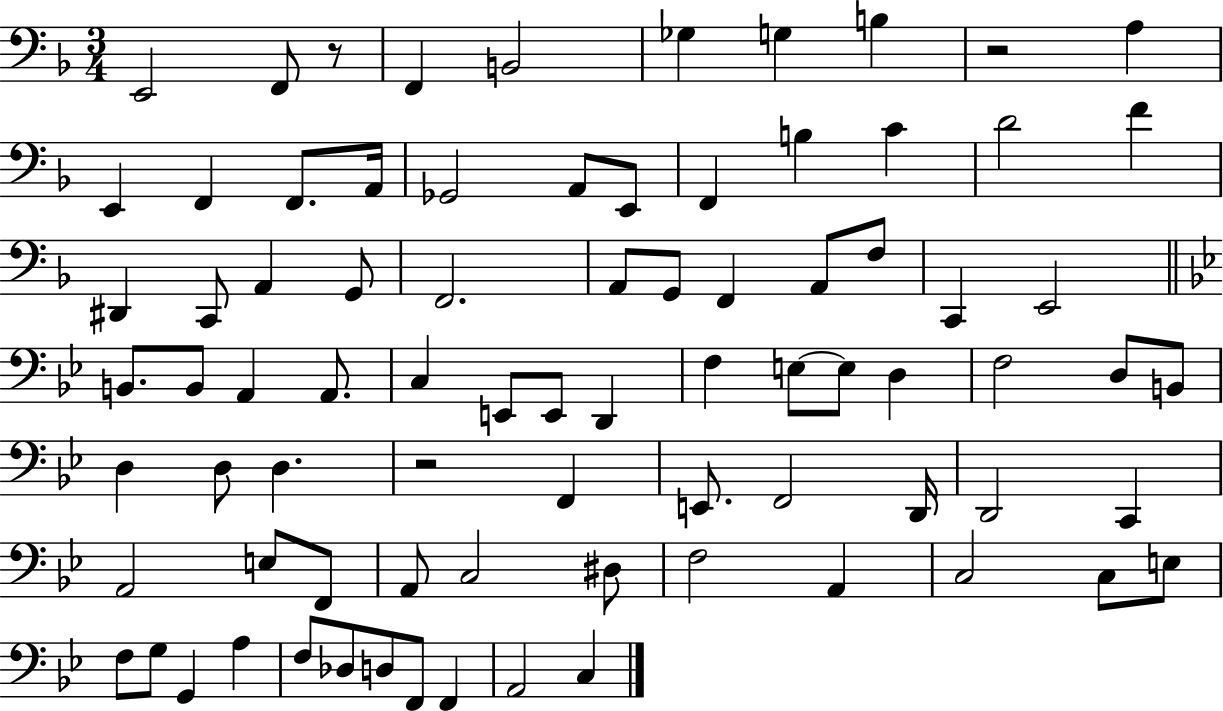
X:1
T:
M:3/4
L:1/8
K:F clef=bass
E,,4 F,, z | F,,2 =B,,4 | _G,2 =G,2 =B,2 | z4 A,2 |
E,,2 F,,2 F,,3/2 A,,/2 | _G,,4 A,, E,, | F,,2 =B,2 C2 | D4 F2 |
^D,,2 C,, A,,2 G,, | F,,6 | A,, G,, F,,2 A,, F, | C,,2 E,,4 ||
K:Gm clef=bass
=B,,3/2 =B,, A,,2 A,,3/2 | C,2 =E,, =E,, D,,2 | F,2 =E,- =E, D,2 | F,4 D, =B,, |
D,2 D, D,3 | z4 F,,2 | =E,,3/2 F,,4 D,,/2 | D,,4 C,,2 |
A,,4 =E, F,, | A,, C,4 ^D, | F,4 A,,2 | C,4 C, =E, |
F, G, G,,2 A,2 | F, _D, =D, F,, F,,2 | A,,4 C,2 |]